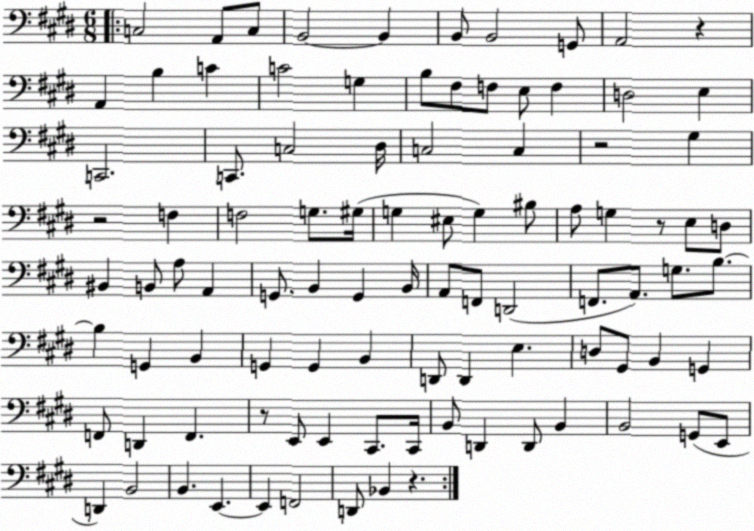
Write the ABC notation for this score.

X:1
T:
M:6/8
L:1/8
K:E clef=bass
|: =C,4 A,, =C, | B,,4- B,,2 | B,, B,,4 =G,, | A,,4 z2 |
A,,2 B,2 =C2 | =C4 =G,2 | B, F, =F, E, =F,2 | =D,4 E,2 |
=C,,6 | =C,,3/2 =C,4 D,/2 | =C,4 =C,2 | z4 G,2 |
z4 =F,2 | =F,4 =G,3/2 (^G,/2 | =G,2 ^E, =G,2) ^B, | A, =G,2 z E, =D, |
^B,,2 =B,, A, A,,2 | =G,,3/2 B,,2 =G,,2 B,,/2 | A,, =F,, (=D,,4 | =F,,3/2 A,,3/2) =G,3/2 B,3/2- |
B,2 =G,,2 B,,2 | =G,,2 =G,,2 B,,2 | =D,, =D,,2 E,3 | =D, G,, B,,2 =G,,2 |
=F,, =D,,2 =F,,3 | z E,, E,,2 C,,3/2 C,,/2 | B,, =D,,2 =D,, B,,2 | B,,4 (=G,, E,, |
=D,,2) B,,4 | B,,3 E,,3- | E,,2 =F,,4 | =D,, _B,,2 z3 :|